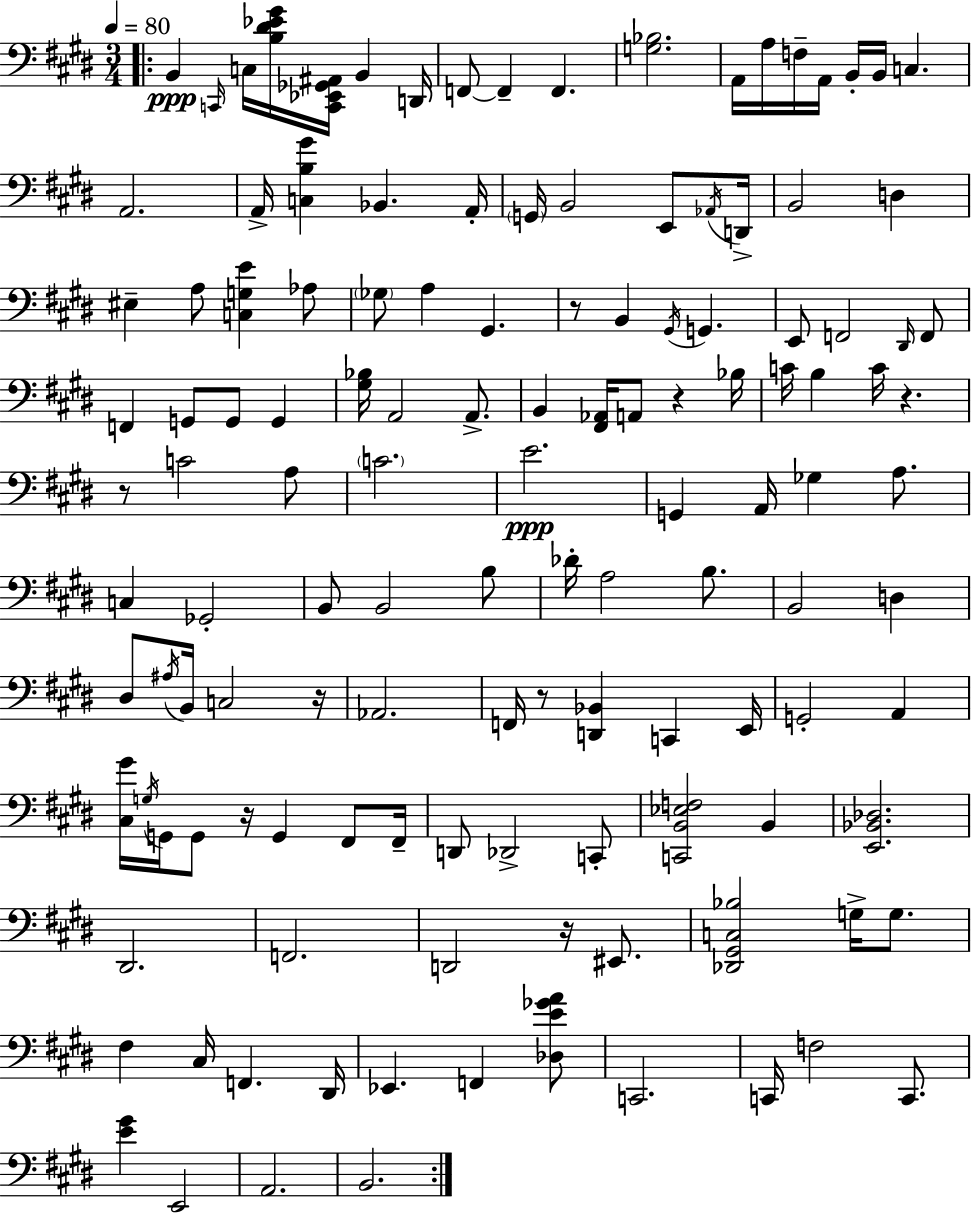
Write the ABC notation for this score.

X:1
T:
M:3/4
L:1/8
Q:1/4=80
K:E clef=bass
|: !ppp!B,,2 {=C,,/2} =C,/2 [B,D_EG]/2 [=C,,_E,,_G,,^A,,]/2 B,,2 =D,,/2 | =F,,- !tenuto!=F,,2 =F,,3 | [=G,_B,]6 | A,,/2 A,/2 !tenuto!=F,/2 A,,/2 .B,,/2 B,,/2 =C,3 |
A,,6 | !accent!A,,/2 [=C,B,G]2 _B,,3 .A,,/2 | =G,,/2 B,,4 E,, {/_A,,/2} !accent!=D,,/2 | B,,4 =D,2 |
!tenuto!^E,2 A, [=C,=G,=E]2 _A, | _G, A,2 ^G,,3 | z B,,2 {/G,,/2} =G,,3 | E,, =F,,4 {D,,/2} =F,, |
=F,,2 =G,, =G,, =G,,2 | [G,_B,]/2 A,,4 !accent!A,,3/2 | B,,2 [F,,_A,,]/2 =A,, z2 _B,/2 | =C/2 B,2 =C/2 z3 |
z =C4 A, | =C6 | !ppp!E6 | =G,,2 A,,/2 _G,2 A,3/2 |
=C,2 ._G,,4 | B,, B,,4 B, | ._D/2 A,4 B,3/2 | B,,4 =D,2 |
D, {/^A,/2} B,,/2 =C,4 z/2 | _A,,6 | =F,,/2 z [=D,,_B,,]2 =C,,2 E,,/2 | .=G,,4 A,,2 |
[C,G]/2 {/=G,/2} =G,,/2 =G,, z/2 =G,,2 F,, !tenuto!F,,/2 | =D,, !accent!_D,,4 .=C,, | [=C,,B,,_E,=F,]4 B,,2 | [E,,_B,,_D,]6 |
D,,6 | =F,,6 | =D,,4 z/2 ^E,,3/2 | [_D,,G,,=C,_B,]4 !accent!=G,/2 =G,3/2 |
F,2 C,/2 =F,,3 D,,/2 | _E,,3 =F,,2 [_D,=E_GA] | =C,,6 | =C,,/2 =F,4 =C,,3/2 |
[EG]2 E,,4 | A,,6 | B,,6 :|